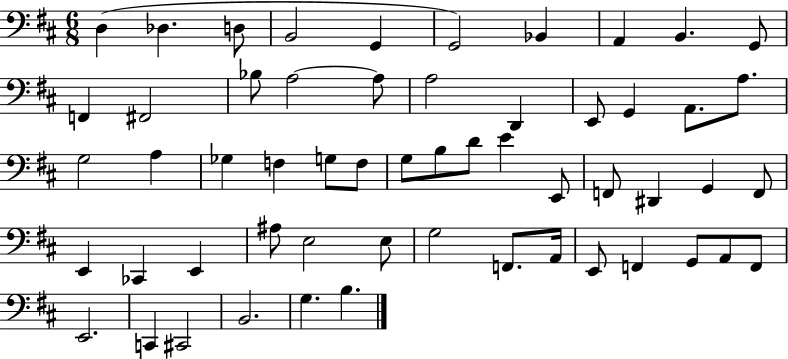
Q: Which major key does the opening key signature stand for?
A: D major